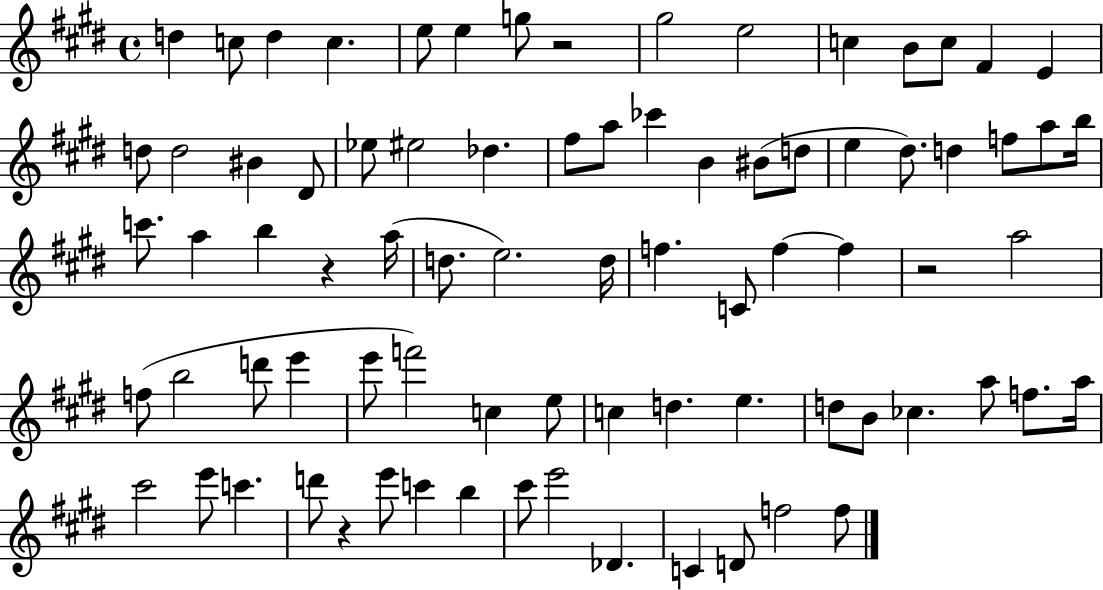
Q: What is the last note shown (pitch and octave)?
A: F5